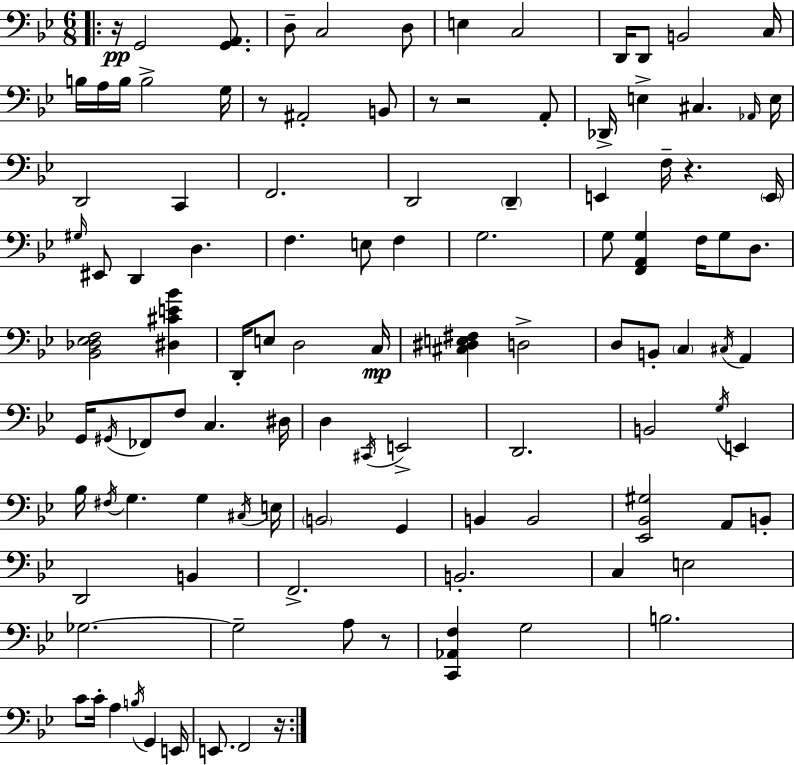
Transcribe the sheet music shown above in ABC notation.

X:1
T:
M:6/8
L:1/8
K:Bb clef=bass
|: !pp!z/2 G,,4 [G,,A,,]3/2 | !tenuto!D, C,4 D, | =E,2 C,4 | D,,/2 D,, =B,,4 C,/2 |
=B,/2 A,/2 =B,/2 !accent!=B,4 G,/2 | z .^A,,4 =B,, | z z4 .A,, | !accent!_D,,/2 !accent!=E,2 ^C,3 {_A,,/2} =E,/2 |
D,,4 C,,2 | F,,6 | D,,4 !tenuto!D,,2 | =E,,2 !tenuto!F,/2 z3 =E,,/2 |
{^G,/2} ^E,, D,,2 D,3 | F,3 =E, F,2 | G,6 | G, [F,,A,,G,]2 F,/2 G, D,3/2 |
[B,,_D,E,F,]4 [^D,^C=EB]2 | .D,,/2 =E, D,4 !mp!C,/2 | [^C,^D,=E,^F,]2 !accent!=D,4 | D, .=B,, C,2 {/^C,/2} A,,2 |
G,,/2 {/^G,,/2} _F,, =F, C,3 ^D,/2 | D,2 {/^C,,/2} !accent!=E,,4 | D,,6 | =B,,4 {/G,/2} =E,,2 |
B,/2 {/^F,/2} G,3 G,2 {/^C,/2} =E,/2 | =B,,4 G,,2 | =B,,2 =B,,4 | [E,,B,,^G,]4 A,, .=B,, |
D,,4 =B,,2 | !accent!F,,6 | .=B,,6 | C,2 =E,4 |
_G,6- | !tenuto!_G,4 A, z | [C,,_A,,F,]2 G,4 | =B,6 |
C .C/2 A,2 {/=B,/2} G,,2 =E,,/2 | =E,,3/2 F,,4 z/2 :|